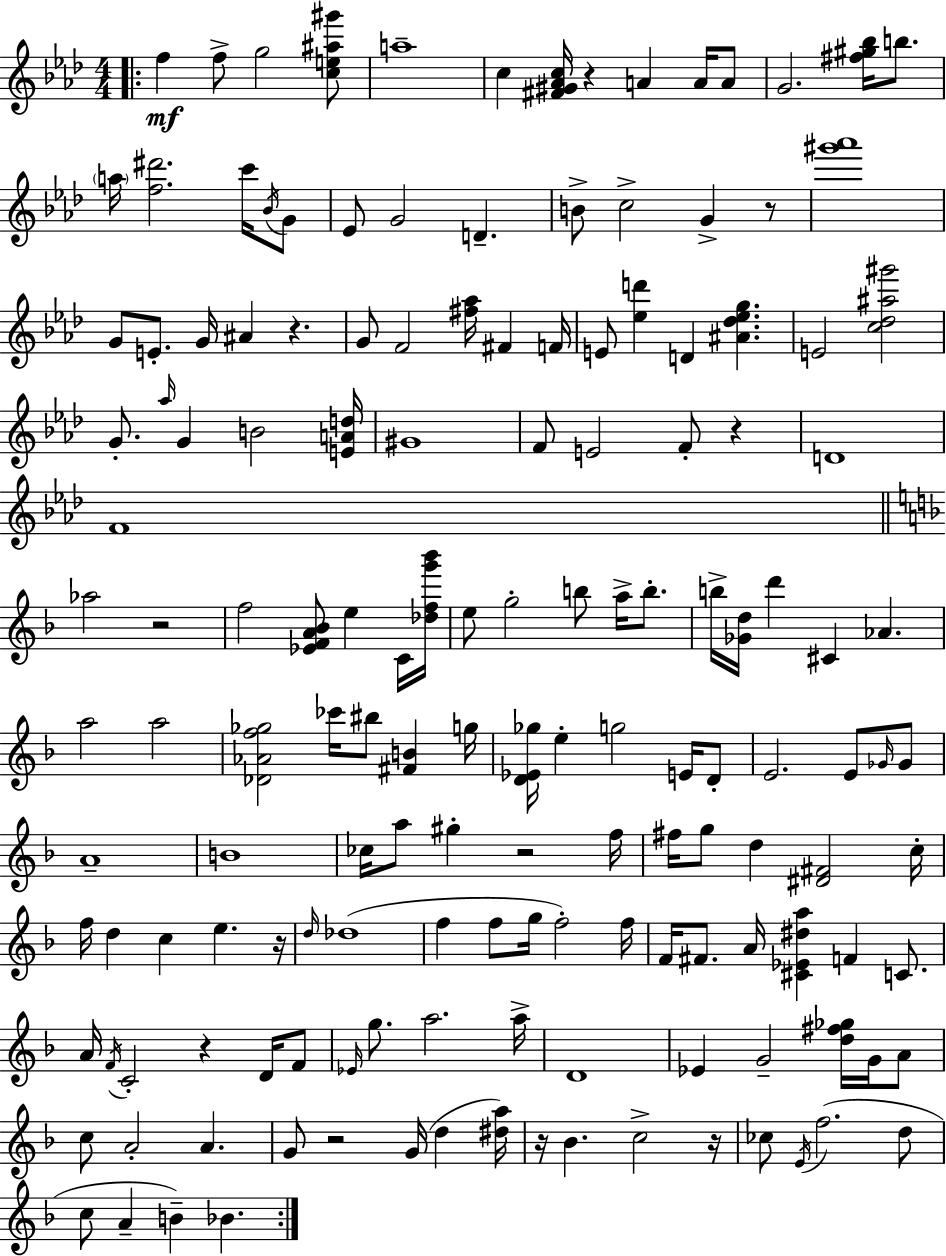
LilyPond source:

{
  \clef treble
  \numericTimeSignature
  \time 4/4
  \key f \minor
  \repeat volta 2 { \bar ".|:" f''4\mf f''8-> g''2 <c'' e'' ais'' gis'''>8 | a''1-- | c''4 <fis' gis' aes' c''>16 r4 a'4 a'16 a'8 | g'2. <fis'' gis'' bes''>16 b''8. | \break \parenthesize a''16 <f'' dis'''>2. c'''16 \acciaccatura { bes'16 } g'8 | ees'8 g'2 d'4.-- | b'8-> c''2-> g'4-> r8 | <gis''' aes'''>1 | \break g'8 e'8.-. g'16 ais'4 r4. | g'8 f'2 <fis'' aes''>16 fis'4 f'16 | e'8 <ees'' d'''>4 d'4 <ais' des'' ees'' g''>4. | e'2 <c'' des'' ais'' gis'''>2 | \break g'8.-. \grace { aes''16 } g'4 b'2 <e' a' d''>16 | gis'1 | f'8 e'2 f'8-. r4 | d'1 | \break f'1 | \bar "||" \break \key d \minor aes''2 r2 | f''2 <ees' f' a' bes'>8 e''4 c'16 <des'' f'' g''' bes'''>16 | e''8 g''2-. b''8 a''16-> b''8.-. | b''16-> <ges' d''>16 d'''4 cis'4 aes'4. | \break a''2 a''2 | <des' aes' f'' ges''>2 ces'''16 bis''8 <fis' b'>4 g''16 | <d' ees' ges''>16 e''4-. g''2 e'16 d'8-. | e'2. e'8 \grace { ges'16 } ges'8 | \break a'1-- | b'1 | ces''16 a''8 gis''4-. r2 f''16 | fis''16 g''8 d''4 <dis' fis'>2 c''16-. | \break f''16 d''4 c''4 e''4. r16 | \grace { d''16 } des''1( | f''4 f''8 g''16 f''2-.) f''16 | f'16 fis'8. a'16 <cis' ees' dis'' a''>4 f'4 c'8. | \break a'16 \acciaccatura { f'16 } c'2-. r4 d'16 f'8 | \grace { ees'16 } g''8. a''2. a''16-> | d'1 | ees'4 g'2-- <d'' fis'' ges''>16 g'16 a'8 | \break c''8 a'2-. a'4. | g'8 r2 g'16( d''4 <dis'' a''>16) | r16 bes'4. c''2-> r16 | ces''8 \acciaccatura { e'16 } f''2.( d''8 | \break c''8 a'4-- b'4--) bes'4. | }
}